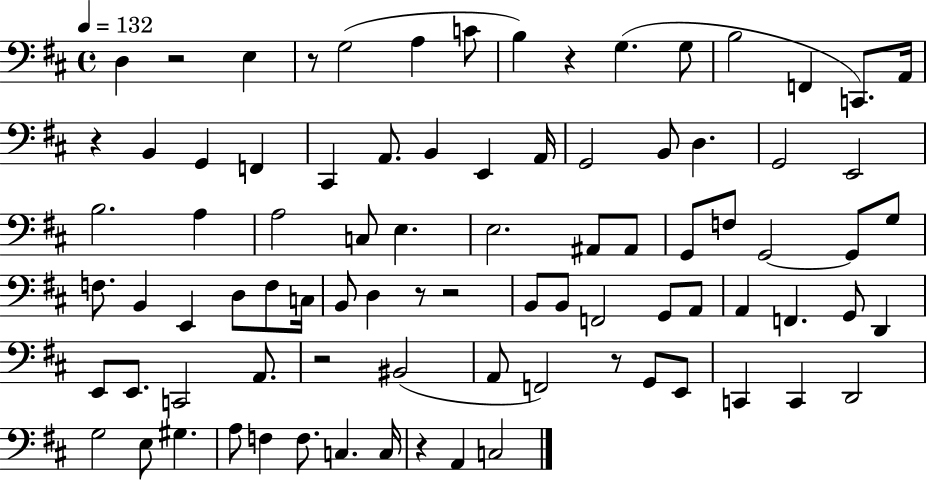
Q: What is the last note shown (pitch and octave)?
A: C3